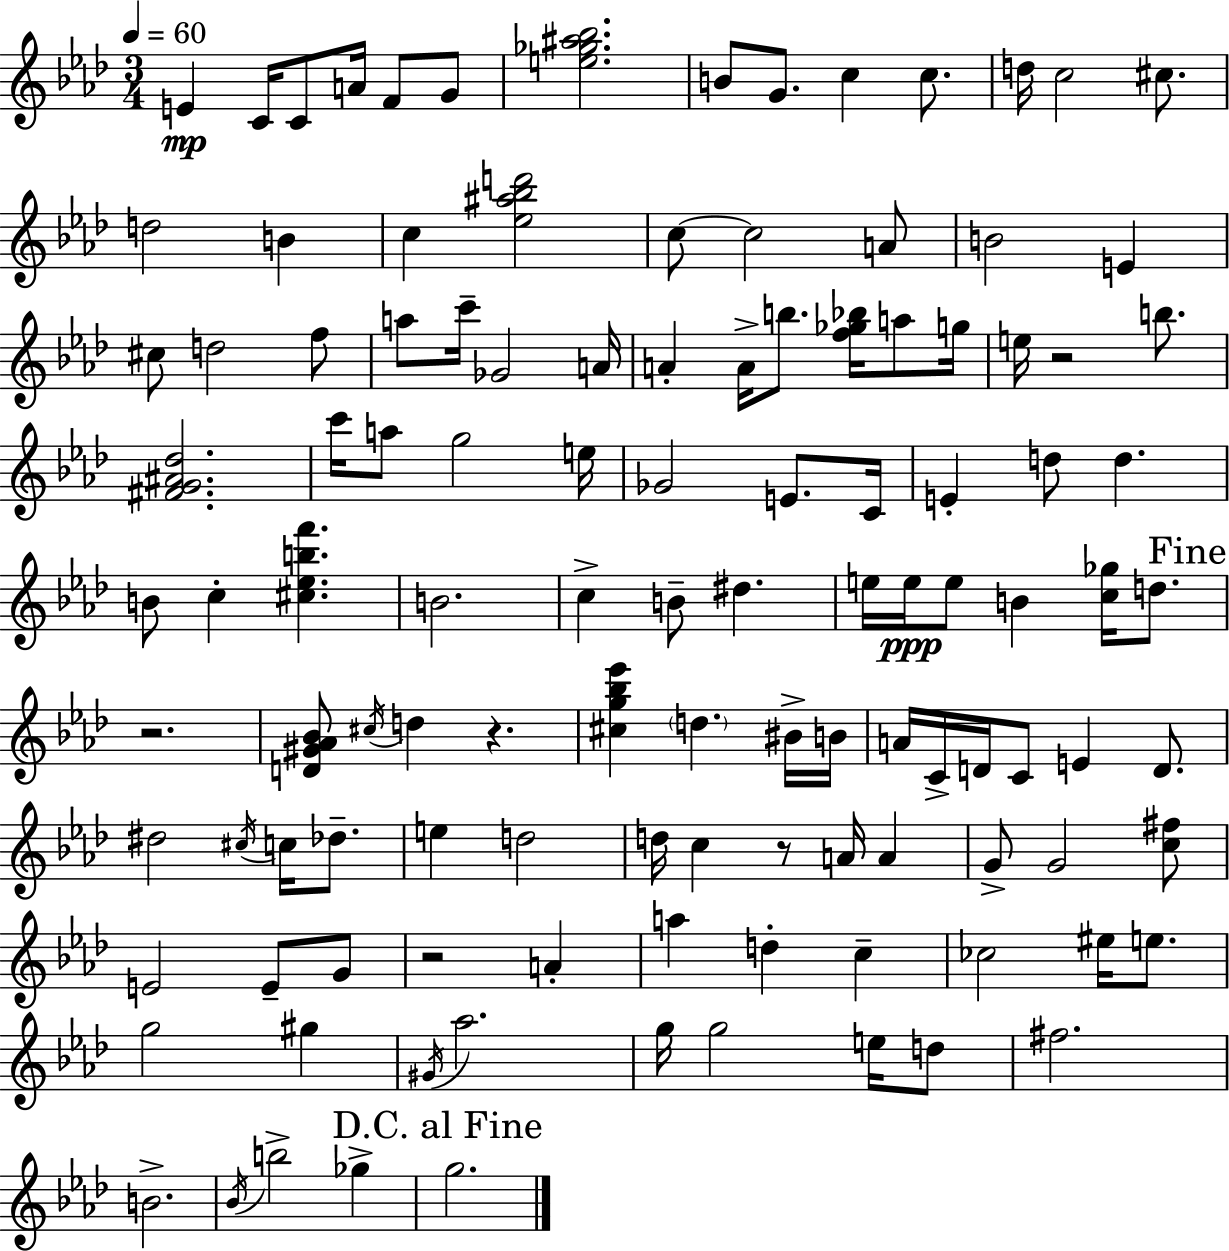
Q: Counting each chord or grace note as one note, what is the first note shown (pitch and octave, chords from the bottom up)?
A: E4